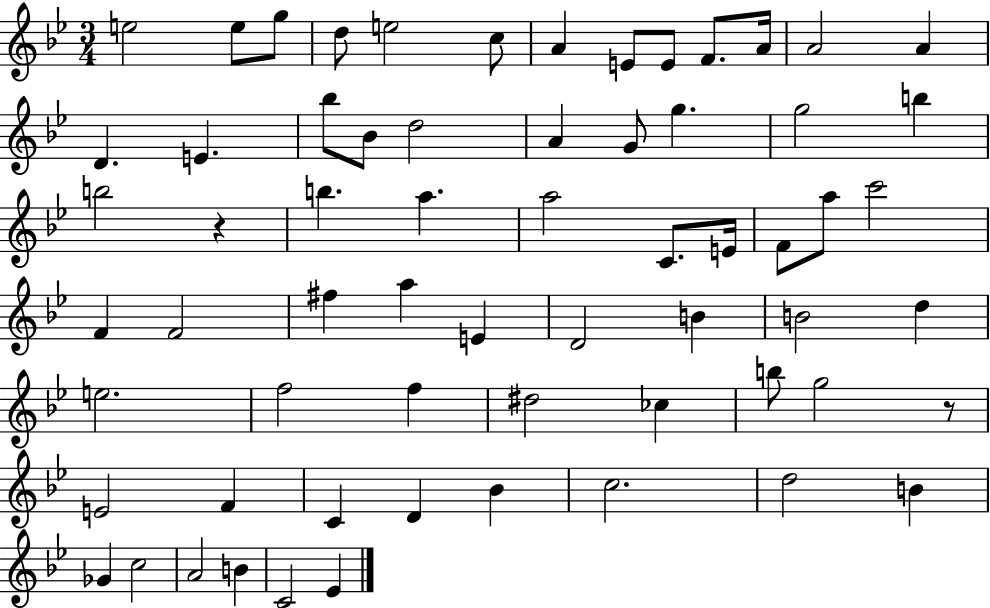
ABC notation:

X:1
T:
M:3/4
L:1/8
K:Bb
=e4 =e g | d =e4 c | A2 =E =E F3/2 A/2 | A4 A2 |
D3 =E3 | b B d4 | A2 G g3 | g4 =b2 |
=b4 z2 | =b3 a3 | a4 C3/2 =E/2 | F a c'4 |
F2 F4 | ^f2 a2 =E2 | D4 =B2 | =B4 d2 |
=e6 | f4 f2 | ^d4 _c2 | =b g4 z |
=E4 F2 | C2 D2 B2 | c6 | d4 =B2 |
_G2 c4 | A4 =B2 | C4 E2 |]